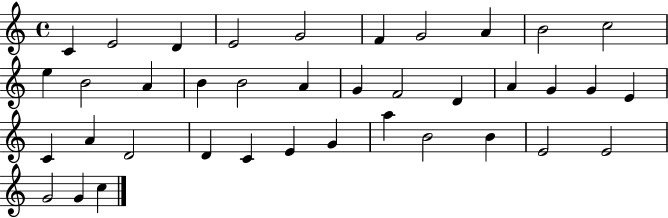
C4/q E4/h D4/q E4/h G4/h F4/q G4/h A4/q B4/h C5/h E5/q B4/h A4/q B4/q B4/h A4/q G4/q F4/h D4/q A4/q G4/q G4/q E4/q C4/q A4/q D4/h D4/q C4/q E4/q G4/q A5/q B4/h B4/q E4/h E4/h G4/h G4/q C5/q